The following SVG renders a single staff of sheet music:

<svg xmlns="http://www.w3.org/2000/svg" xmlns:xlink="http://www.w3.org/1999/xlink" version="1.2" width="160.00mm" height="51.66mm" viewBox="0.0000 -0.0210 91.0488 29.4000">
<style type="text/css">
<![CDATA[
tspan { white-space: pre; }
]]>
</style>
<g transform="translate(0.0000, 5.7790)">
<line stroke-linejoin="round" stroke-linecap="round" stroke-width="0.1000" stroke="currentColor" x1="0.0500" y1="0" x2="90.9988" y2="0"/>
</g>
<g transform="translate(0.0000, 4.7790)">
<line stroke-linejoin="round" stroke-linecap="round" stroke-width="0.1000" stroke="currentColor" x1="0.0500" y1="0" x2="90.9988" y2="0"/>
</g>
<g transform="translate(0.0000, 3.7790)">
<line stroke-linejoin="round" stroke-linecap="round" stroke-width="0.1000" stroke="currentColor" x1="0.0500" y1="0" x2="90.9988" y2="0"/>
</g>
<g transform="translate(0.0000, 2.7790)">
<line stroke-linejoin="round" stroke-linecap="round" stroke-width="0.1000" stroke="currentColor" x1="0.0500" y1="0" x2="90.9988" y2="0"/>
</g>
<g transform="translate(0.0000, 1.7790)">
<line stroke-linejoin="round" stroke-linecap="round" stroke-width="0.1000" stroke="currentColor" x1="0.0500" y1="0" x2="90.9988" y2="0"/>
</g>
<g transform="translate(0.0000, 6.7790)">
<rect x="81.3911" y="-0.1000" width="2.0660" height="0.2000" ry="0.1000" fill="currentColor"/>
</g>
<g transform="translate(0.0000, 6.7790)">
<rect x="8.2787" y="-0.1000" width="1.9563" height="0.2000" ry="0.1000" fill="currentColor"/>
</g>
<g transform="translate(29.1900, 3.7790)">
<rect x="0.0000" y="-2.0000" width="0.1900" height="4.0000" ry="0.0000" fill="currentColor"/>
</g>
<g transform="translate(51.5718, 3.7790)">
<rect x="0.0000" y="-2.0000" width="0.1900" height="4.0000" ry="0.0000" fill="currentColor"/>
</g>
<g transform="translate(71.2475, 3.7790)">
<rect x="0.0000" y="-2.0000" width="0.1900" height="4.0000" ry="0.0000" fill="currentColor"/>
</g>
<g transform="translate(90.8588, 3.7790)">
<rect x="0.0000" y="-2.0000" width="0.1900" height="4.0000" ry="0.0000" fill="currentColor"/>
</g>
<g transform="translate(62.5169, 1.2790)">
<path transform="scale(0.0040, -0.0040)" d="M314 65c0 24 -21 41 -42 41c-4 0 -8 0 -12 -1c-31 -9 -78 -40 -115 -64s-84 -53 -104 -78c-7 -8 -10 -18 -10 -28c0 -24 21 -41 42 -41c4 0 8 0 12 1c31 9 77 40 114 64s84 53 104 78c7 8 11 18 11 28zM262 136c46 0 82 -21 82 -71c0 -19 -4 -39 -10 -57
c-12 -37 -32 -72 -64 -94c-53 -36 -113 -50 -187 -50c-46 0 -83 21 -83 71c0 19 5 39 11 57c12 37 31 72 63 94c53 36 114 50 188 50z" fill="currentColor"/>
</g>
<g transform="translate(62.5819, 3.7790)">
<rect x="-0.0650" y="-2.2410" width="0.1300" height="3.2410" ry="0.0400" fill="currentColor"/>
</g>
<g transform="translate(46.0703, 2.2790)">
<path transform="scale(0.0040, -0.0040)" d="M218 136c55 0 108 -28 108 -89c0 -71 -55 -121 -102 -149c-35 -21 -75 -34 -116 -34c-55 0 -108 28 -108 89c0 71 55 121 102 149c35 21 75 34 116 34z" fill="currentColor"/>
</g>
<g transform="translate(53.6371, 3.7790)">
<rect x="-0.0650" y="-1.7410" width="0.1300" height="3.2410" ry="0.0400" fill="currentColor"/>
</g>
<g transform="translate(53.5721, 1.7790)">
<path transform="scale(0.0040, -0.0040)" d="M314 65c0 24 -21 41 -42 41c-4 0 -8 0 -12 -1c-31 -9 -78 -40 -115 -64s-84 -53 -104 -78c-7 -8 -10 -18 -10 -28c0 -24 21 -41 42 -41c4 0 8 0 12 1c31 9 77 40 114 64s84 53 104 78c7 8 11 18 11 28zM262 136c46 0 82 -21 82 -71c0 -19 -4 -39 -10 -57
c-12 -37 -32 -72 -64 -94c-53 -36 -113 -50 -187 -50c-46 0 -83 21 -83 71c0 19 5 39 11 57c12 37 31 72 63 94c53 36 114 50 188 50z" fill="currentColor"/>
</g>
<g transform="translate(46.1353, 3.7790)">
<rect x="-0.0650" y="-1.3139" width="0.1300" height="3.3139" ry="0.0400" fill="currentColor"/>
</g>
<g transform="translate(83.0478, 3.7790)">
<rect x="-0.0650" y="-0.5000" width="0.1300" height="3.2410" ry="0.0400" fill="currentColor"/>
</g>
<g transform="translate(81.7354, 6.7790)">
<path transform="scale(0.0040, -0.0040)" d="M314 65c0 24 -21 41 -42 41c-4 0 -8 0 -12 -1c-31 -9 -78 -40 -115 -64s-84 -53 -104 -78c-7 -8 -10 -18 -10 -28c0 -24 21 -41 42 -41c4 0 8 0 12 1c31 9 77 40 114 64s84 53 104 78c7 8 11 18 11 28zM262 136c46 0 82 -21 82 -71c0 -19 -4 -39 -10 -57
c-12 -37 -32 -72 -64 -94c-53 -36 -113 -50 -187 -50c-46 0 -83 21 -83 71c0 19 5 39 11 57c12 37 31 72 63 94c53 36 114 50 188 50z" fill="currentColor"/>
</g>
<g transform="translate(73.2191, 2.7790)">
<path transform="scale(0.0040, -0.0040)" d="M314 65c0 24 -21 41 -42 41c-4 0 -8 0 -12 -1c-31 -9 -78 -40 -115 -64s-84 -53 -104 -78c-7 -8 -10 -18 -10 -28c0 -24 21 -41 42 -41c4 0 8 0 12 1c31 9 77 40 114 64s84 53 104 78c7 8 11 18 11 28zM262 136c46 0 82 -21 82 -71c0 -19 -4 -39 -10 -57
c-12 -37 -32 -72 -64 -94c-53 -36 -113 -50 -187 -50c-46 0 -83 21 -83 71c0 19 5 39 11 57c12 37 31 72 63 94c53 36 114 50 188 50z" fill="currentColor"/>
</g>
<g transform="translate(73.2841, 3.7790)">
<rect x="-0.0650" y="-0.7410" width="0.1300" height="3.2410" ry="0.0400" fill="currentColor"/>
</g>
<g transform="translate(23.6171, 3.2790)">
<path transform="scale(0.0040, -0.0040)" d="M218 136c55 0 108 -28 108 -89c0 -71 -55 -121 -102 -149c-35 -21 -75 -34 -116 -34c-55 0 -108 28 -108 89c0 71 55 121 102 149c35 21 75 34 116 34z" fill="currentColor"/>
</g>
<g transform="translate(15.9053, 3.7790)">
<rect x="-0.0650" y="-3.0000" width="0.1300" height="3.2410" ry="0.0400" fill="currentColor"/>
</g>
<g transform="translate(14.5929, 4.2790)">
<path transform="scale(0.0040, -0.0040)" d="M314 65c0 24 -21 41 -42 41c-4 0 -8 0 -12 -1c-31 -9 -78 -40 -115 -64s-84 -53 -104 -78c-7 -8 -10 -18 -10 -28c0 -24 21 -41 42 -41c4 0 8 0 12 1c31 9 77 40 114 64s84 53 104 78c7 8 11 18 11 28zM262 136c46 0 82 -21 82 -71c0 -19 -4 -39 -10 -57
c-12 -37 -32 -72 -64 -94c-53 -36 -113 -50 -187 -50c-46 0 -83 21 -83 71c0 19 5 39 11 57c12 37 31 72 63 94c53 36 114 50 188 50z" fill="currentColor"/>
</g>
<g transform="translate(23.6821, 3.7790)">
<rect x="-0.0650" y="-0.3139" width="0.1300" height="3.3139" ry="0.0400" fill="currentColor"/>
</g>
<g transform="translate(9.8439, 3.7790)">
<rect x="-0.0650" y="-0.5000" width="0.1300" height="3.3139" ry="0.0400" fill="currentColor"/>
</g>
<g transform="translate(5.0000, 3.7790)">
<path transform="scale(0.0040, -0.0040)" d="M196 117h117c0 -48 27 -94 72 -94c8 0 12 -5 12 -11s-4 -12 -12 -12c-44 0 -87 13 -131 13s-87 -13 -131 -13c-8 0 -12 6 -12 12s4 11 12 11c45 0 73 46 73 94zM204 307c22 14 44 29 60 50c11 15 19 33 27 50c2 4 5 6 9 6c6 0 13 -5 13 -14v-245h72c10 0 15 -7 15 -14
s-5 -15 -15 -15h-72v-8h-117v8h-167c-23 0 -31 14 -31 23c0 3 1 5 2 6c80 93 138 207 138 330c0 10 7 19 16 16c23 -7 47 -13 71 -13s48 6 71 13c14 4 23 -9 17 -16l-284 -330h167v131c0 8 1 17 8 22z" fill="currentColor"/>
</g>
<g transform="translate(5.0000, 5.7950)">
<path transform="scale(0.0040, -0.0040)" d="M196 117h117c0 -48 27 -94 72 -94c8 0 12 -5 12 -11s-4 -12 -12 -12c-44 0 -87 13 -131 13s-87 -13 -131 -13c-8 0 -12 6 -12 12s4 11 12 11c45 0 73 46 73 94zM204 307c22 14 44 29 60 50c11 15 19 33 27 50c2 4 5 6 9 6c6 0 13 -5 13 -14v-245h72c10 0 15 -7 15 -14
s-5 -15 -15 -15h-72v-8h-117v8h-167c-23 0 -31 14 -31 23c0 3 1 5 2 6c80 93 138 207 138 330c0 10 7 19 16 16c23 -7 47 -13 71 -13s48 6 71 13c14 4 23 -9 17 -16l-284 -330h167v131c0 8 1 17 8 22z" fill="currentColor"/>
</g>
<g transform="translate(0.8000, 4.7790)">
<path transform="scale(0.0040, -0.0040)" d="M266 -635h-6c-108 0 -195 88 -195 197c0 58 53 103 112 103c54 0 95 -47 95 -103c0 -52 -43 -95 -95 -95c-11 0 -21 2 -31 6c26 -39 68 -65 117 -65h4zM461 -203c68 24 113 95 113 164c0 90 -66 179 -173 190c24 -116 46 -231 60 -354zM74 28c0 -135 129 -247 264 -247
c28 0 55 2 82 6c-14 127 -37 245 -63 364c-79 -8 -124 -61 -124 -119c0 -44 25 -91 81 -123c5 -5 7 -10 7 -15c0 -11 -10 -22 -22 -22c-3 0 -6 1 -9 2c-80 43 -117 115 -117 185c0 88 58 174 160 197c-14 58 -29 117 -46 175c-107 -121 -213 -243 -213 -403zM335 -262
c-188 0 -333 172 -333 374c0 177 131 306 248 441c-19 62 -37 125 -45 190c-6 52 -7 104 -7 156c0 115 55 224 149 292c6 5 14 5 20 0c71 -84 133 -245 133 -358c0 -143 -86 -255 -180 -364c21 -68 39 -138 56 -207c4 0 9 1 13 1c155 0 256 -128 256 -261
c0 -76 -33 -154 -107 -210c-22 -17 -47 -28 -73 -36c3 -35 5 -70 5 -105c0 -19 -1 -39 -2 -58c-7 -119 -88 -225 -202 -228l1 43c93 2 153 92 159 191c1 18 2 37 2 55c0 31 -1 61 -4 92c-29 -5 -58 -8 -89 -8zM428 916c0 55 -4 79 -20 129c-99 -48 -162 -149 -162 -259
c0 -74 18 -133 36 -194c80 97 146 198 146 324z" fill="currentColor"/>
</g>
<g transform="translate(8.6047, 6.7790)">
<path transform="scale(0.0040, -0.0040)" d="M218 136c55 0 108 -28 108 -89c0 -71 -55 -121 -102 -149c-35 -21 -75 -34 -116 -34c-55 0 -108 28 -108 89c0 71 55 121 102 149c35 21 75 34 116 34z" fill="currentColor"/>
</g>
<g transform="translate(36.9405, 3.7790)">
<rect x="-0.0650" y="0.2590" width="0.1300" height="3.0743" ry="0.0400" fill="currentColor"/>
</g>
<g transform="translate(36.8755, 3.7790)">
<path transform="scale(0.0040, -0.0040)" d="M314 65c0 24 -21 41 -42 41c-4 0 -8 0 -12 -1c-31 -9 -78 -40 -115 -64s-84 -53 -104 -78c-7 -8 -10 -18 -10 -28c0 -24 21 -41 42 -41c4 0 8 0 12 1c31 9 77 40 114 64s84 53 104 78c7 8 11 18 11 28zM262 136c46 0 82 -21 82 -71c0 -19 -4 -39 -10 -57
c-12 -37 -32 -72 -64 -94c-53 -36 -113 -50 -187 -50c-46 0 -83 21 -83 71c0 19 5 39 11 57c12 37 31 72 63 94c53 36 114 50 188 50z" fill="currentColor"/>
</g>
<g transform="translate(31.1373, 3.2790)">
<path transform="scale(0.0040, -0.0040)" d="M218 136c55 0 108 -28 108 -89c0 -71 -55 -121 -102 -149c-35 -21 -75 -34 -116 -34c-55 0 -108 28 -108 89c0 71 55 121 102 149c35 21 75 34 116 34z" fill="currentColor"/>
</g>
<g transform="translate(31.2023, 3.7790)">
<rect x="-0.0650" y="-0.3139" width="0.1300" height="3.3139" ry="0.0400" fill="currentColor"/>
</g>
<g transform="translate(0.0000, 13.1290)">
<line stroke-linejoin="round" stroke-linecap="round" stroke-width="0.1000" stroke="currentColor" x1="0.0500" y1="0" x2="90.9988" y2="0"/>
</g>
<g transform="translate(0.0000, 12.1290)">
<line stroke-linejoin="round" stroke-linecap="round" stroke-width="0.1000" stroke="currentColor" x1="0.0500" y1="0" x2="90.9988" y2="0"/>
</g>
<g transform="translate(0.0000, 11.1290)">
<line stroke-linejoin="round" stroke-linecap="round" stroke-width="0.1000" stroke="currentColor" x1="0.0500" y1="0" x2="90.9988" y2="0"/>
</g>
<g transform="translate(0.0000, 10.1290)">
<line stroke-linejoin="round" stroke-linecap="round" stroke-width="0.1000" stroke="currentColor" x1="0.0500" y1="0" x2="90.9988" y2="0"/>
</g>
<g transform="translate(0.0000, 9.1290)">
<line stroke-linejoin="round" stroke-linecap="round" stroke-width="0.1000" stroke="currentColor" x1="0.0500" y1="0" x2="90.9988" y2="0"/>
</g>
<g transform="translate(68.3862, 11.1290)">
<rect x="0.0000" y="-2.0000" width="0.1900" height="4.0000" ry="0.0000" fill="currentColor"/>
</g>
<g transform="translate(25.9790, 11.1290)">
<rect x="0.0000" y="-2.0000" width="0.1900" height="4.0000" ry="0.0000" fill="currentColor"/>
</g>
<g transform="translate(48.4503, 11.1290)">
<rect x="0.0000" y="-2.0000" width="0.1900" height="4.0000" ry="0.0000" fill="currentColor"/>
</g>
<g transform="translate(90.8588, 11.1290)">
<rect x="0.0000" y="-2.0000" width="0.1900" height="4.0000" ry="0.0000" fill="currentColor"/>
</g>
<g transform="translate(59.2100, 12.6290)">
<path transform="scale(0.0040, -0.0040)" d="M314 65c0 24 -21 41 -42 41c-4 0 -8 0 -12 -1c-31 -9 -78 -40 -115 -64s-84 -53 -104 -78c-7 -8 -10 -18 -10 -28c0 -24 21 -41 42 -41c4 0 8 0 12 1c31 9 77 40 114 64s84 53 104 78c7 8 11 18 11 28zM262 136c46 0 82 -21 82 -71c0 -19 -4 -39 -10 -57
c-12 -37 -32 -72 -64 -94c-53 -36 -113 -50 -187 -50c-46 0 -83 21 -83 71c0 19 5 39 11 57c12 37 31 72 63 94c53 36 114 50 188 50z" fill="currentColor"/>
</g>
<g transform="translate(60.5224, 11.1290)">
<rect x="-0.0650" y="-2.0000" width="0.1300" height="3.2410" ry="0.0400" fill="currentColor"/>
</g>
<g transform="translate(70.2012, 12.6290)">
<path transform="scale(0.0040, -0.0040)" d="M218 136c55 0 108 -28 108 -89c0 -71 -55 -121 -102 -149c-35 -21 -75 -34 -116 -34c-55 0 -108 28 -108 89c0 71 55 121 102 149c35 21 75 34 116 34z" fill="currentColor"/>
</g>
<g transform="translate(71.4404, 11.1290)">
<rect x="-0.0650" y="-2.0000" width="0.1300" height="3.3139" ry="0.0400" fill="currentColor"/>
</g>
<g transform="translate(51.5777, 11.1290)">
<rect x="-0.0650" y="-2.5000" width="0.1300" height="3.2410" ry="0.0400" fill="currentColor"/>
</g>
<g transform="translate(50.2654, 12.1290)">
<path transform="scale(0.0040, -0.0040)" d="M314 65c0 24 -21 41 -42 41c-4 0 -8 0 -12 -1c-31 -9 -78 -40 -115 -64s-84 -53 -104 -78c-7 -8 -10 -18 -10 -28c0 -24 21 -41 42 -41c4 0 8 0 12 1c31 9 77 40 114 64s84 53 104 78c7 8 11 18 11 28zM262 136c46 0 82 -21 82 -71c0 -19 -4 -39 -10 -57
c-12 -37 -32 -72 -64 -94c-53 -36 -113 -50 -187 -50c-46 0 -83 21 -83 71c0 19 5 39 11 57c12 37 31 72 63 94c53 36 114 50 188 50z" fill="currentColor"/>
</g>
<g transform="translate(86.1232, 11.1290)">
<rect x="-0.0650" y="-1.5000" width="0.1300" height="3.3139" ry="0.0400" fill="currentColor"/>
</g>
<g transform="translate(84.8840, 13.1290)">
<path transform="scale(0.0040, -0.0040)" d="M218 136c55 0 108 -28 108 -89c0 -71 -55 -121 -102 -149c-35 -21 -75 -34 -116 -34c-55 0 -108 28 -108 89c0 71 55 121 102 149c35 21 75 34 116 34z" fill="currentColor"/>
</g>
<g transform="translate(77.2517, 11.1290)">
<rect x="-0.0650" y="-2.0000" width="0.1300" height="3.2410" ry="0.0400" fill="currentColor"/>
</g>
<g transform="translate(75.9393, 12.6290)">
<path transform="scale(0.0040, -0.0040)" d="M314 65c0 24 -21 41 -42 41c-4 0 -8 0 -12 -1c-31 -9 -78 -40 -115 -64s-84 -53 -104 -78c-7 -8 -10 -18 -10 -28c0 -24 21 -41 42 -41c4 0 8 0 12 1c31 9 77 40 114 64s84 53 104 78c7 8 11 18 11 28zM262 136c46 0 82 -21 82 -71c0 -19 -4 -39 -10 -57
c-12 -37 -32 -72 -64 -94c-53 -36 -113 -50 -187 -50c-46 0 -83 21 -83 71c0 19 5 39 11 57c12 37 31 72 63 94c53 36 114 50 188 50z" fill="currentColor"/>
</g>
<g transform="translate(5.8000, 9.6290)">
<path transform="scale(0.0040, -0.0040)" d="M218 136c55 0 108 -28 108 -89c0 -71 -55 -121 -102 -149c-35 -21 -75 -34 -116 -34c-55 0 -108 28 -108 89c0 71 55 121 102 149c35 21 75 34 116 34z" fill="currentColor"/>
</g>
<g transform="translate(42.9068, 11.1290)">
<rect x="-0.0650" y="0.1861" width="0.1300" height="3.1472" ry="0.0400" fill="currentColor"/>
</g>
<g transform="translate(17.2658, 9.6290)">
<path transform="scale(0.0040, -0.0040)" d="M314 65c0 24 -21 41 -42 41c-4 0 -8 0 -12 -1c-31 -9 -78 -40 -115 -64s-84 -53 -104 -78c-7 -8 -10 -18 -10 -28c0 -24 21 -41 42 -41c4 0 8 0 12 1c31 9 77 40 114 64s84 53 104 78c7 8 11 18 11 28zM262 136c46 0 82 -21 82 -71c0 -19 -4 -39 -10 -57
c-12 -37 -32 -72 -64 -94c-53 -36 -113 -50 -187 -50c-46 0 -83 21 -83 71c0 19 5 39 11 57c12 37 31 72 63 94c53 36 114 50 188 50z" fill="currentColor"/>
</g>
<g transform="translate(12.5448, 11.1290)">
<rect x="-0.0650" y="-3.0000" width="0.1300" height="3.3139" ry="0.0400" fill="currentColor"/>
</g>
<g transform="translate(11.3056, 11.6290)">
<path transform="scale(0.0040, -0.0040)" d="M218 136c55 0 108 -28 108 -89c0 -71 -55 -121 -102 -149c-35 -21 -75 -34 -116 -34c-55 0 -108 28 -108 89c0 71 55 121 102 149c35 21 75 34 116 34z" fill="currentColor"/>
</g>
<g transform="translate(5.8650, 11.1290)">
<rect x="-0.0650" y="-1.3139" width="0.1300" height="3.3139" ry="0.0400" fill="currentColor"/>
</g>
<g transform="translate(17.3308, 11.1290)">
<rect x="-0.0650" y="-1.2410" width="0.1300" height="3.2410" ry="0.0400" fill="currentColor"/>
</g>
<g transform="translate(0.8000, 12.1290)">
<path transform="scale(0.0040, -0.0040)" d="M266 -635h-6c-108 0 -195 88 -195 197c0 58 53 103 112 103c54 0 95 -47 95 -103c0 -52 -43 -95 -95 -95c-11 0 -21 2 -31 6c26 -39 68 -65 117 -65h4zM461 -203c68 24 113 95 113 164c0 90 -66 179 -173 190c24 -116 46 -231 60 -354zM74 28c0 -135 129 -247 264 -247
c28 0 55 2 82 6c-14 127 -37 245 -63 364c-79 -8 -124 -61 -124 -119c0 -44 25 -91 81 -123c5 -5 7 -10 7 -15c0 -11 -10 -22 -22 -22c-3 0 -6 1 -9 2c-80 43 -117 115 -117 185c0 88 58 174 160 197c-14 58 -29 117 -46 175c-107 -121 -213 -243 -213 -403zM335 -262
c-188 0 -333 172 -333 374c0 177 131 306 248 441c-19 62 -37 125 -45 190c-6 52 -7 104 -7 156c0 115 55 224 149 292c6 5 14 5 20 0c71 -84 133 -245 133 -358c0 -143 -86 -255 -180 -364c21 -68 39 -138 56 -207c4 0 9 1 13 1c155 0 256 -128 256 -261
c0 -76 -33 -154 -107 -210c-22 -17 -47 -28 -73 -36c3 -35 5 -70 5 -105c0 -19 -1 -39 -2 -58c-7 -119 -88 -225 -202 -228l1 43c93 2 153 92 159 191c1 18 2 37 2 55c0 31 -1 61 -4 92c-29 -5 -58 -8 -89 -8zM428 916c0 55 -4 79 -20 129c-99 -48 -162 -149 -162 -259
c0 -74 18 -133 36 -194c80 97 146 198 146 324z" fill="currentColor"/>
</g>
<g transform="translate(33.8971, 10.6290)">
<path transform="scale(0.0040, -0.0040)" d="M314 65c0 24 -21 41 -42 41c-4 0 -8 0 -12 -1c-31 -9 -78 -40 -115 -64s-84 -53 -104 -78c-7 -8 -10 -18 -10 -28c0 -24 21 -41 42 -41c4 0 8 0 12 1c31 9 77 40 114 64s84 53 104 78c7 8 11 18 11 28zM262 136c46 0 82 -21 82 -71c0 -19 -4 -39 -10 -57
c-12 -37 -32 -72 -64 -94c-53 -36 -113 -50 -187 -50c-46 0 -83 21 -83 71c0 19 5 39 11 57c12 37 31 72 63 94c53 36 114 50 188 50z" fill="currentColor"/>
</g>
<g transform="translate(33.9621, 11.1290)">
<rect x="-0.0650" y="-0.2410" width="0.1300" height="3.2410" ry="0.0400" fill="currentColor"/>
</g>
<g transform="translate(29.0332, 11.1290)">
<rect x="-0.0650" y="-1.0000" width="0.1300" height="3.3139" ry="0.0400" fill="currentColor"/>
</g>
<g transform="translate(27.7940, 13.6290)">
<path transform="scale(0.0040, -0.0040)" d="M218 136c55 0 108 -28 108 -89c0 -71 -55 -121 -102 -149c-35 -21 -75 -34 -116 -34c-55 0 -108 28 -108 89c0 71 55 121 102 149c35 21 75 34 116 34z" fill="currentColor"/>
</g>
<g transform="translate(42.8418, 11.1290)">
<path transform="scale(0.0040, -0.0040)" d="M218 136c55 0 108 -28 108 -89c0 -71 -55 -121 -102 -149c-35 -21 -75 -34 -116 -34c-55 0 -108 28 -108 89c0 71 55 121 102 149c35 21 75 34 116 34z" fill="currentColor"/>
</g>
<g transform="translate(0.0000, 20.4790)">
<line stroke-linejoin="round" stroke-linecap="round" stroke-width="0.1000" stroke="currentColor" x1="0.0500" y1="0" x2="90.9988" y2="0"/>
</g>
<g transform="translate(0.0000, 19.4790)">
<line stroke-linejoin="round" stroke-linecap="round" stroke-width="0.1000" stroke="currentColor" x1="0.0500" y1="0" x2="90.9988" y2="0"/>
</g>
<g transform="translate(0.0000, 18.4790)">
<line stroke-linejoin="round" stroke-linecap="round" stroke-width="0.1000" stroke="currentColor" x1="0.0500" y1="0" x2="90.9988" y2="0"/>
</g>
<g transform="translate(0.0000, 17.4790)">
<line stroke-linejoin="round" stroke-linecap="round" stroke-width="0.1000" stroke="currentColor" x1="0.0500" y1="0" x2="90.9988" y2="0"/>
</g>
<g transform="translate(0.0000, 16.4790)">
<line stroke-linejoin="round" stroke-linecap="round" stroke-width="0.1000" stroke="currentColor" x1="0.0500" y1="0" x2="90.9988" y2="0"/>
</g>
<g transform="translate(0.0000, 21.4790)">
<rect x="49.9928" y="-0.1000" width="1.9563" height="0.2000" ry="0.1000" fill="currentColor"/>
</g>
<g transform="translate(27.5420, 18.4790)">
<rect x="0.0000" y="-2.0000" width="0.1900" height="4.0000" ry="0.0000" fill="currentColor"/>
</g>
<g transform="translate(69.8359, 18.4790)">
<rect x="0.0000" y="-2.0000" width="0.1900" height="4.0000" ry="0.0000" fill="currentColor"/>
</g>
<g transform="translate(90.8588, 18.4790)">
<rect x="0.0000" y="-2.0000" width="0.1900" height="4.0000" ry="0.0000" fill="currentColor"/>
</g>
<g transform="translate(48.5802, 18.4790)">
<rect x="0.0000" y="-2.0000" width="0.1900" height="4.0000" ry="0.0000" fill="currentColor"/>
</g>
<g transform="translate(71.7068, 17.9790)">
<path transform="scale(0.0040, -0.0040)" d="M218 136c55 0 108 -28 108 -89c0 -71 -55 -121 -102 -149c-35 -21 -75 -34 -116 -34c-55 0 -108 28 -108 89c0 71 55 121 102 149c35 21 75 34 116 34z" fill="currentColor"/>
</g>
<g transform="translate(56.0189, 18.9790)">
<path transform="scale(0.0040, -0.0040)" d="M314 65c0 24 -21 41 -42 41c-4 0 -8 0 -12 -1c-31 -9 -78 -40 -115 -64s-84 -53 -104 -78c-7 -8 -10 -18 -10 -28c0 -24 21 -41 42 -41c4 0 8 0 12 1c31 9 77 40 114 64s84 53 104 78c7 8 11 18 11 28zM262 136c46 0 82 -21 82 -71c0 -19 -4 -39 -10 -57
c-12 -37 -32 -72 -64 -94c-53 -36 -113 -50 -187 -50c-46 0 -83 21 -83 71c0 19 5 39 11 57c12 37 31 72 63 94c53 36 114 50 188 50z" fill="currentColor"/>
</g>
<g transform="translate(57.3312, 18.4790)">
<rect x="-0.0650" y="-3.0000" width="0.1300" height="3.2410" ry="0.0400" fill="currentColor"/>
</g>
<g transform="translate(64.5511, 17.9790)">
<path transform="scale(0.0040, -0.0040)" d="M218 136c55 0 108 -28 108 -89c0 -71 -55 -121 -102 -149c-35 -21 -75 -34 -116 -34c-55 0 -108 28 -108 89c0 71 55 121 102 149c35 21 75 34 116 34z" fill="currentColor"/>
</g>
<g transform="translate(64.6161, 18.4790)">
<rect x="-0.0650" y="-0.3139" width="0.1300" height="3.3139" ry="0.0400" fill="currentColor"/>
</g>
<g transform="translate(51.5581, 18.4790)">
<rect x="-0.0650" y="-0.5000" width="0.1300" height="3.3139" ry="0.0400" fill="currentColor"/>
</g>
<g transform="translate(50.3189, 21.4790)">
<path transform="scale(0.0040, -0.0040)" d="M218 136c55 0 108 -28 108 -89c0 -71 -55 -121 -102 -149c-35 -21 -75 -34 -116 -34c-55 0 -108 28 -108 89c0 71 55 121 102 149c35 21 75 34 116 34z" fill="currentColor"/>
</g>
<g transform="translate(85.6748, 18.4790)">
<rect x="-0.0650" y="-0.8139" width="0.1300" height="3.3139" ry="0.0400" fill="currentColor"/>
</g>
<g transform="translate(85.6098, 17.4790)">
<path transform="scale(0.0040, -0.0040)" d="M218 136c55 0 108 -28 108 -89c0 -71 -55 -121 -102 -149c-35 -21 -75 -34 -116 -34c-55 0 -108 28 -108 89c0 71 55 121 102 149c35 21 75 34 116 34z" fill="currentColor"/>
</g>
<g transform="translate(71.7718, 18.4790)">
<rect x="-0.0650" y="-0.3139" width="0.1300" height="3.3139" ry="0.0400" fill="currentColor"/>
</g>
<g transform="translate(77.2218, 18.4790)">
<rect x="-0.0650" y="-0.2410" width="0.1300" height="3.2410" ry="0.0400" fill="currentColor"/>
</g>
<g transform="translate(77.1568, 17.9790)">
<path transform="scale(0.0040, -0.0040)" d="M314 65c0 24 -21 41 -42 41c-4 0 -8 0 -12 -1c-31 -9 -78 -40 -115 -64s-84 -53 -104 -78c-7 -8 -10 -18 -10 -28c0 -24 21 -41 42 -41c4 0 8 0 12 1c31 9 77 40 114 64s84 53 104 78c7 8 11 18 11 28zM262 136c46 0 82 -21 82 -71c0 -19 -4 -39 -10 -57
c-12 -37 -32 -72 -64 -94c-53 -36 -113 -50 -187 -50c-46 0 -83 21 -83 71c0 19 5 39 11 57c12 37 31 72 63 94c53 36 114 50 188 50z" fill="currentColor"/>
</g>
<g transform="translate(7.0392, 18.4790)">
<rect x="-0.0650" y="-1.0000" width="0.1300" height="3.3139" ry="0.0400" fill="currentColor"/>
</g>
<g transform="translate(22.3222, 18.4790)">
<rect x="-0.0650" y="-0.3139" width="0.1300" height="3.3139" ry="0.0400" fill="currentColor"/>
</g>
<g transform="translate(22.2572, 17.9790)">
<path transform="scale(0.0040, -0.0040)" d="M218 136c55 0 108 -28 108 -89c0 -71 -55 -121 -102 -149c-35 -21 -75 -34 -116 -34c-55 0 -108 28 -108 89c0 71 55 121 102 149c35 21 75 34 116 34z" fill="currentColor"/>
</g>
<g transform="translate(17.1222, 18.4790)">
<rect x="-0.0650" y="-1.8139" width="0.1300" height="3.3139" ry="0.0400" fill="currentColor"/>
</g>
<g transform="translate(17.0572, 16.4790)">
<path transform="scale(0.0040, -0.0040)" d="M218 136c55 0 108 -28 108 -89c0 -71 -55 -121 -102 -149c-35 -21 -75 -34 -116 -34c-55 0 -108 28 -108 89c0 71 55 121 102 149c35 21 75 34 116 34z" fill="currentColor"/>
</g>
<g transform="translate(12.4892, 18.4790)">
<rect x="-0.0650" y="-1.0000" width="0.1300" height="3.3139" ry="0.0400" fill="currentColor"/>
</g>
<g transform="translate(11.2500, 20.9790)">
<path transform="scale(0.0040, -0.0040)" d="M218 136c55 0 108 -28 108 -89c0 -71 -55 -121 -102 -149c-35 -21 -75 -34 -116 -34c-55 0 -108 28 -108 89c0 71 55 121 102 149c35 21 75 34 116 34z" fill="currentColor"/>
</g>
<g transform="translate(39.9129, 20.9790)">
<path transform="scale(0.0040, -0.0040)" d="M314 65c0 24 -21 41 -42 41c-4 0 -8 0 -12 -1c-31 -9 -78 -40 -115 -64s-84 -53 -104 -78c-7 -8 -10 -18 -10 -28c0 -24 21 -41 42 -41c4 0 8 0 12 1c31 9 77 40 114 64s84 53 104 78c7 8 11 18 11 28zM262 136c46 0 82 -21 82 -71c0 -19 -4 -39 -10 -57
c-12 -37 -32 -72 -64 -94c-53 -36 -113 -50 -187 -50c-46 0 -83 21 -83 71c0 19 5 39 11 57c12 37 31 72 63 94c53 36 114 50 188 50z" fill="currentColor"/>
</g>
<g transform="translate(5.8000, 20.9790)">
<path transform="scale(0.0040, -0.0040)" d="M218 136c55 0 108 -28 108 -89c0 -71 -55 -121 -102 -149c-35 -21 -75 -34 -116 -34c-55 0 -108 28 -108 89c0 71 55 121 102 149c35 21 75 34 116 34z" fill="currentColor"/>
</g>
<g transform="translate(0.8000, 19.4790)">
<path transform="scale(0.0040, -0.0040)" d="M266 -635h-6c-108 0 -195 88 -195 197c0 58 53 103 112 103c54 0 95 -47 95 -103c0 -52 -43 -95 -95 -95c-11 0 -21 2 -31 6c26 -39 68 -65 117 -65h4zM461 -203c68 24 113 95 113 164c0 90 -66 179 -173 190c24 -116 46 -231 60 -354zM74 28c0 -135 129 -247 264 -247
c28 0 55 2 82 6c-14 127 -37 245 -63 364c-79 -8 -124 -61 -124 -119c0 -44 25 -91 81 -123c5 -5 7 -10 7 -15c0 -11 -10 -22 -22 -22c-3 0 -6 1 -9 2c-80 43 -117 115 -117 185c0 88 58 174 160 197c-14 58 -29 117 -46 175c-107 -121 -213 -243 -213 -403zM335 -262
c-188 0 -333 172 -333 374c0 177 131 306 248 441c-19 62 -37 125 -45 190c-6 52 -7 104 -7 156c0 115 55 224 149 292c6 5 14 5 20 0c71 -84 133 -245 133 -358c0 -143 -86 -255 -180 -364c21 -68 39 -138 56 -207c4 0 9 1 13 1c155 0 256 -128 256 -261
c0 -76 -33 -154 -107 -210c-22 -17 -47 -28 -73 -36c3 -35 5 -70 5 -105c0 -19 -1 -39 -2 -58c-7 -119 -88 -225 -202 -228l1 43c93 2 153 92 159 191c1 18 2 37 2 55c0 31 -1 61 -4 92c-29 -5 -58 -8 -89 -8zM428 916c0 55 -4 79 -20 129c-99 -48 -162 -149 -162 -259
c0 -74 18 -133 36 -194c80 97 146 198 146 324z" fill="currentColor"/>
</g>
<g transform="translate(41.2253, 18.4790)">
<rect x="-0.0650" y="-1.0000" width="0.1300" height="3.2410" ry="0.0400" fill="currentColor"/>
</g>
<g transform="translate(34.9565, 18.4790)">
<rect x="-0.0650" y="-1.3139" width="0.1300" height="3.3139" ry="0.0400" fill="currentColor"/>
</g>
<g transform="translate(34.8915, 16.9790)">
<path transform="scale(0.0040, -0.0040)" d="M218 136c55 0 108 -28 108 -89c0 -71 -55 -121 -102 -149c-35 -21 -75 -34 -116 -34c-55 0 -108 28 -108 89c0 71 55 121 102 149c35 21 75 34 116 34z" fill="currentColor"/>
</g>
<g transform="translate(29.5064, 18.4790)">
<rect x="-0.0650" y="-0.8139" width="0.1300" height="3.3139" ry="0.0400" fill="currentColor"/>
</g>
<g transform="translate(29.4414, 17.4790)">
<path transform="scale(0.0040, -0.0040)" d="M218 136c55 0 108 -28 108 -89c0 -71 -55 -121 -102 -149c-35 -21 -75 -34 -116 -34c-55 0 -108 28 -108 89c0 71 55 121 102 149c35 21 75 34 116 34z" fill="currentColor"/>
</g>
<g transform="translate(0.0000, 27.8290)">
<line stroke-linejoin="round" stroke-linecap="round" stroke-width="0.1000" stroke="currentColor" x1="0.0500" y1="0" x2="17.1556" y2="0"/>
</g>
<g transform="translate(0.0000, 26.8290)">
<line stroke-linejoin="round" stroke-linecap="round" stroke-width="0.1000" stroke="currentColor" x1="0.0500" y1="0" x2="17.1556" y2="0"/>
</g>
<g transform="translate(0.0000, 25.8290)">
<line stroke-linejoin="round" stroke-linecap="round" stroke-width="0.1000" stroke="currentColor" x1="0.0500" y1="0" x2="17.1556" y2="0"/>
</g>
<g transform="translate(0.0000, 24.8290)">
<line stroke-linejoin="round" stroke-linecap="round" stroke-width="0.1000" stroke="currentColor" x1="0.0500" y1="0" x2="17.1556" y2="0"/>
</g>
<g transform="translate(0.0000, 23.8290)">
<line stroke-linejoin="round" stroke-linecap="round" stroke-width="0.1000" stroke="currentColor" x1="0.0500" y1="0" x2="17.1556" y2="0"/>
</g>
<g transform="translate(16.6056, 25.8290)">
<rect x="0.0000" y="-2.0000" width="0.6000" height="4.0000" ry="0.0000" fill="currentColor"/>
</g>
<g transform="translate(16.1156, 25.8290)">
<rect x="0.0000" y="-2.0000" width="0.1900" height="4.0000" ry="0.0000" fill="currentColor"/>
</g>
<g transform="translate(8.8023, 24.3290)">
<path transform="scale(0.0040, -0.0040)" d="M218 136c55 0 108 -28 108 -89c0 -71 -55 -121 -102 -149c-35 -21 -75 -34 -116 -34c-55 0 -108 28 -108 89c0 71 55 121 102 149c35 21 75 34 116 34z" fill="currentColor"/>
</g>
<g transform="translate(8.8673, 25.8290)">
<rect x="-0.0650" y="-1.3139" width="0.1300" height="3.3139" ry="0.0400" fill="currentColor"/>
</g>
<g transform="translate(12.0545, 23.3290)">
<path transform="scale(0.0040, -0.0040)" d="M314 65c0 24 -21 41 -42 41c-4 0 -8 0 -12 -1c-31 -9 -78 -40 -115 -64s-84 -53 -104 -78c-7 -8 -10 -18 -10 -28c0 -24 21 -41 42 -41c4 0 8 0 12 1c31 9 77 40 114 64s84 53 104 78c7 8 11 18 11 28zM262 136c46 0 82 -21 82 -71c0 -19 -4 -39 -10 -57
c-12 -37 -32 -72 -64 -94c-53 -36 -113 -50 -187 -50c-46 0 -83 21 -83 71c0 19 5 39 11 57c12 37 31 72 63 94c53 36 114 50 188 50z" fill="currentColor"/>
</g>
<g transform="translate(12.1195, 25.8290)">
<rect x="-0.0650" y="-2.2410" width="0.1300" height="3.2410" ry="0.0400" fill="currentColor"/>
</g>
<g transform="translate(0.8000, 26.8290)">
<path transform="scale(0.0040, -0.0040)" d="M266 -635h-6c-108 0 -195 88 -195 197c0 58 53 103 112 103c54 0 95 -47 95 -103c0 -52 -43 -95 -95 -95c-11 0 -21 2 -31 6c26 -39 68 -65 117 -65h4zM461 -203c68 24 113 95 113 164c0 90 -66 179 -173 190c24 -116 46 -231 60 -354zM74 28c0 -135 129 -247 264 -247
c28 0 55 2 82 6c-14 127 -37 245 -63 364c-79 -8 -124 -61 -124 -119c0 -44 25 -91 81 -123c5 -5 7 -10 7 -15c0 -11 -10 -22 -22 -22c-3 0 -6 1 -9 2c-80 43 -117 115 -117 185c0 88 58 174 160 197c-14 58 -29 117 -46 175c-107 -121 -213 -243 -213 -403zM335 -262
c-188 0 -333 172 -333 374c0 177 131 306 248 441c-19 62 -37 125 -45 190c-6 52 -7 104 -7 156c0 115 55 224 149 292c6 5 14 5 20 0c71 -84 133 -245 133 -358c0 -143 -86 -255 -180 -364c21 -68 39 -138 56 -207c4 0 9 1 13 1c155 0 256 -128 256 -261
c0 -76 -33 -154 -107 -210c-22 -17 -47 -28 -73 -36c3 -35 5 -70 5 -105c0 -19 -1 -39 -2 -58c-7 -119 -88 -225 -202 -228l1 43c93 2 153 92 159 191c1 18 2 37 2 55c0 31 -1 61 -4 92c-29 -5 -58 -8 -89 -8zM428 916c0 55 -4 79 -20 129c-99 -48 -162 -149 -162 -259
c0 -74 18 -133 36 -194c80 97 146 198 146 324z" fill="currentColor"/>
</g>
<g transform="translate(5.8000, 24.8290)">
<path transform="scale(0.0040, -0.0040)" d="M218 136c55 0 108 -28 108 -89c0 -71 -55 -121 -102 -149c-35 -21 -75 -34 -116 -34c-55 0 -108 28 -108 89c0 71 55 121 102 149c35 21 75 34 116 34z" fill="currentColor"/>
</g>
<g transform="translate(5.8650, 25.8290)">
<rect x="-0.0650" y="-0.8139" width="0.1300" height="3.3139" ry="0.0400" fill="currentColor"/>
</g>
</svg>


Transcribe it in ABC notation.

X:1
T:
M:4/4
L:1/8
K:C
C2 A4 c2 | c2 B4 e2 | f4 g4 | d4 C4 |
e2 A2 e4 | D2 c4 B2 | G4 F4 | F2 F4 E2 |
D2 D2 f2 c2 | d2 e2 D4 | C2 A4 c2 | c2 c4 d2 |
d2 e2 g4 |]